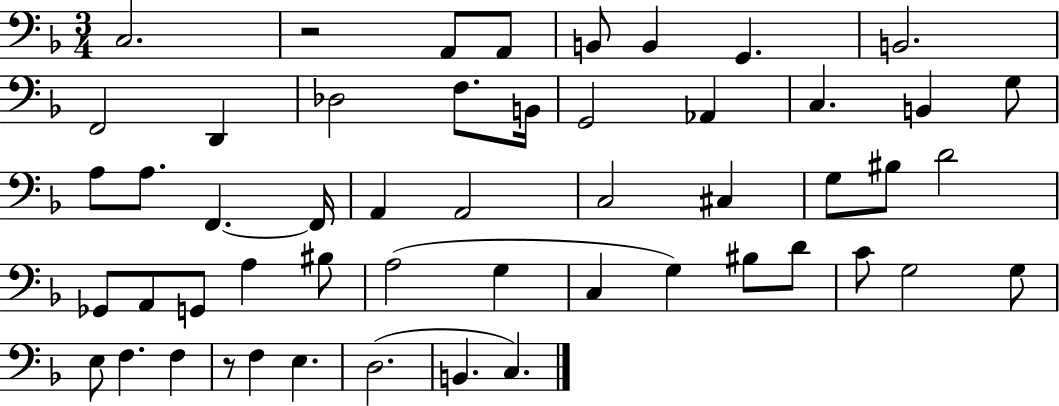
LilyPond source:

{
  \clef bass
  \numericTimeSignature
  \time 3/4
  \key f \major
  c2. | r2 a,8 a,8 | b,8 b,4 g,4. | b,2. | \break f,2 d,4 | des2 f8. b,16 | g,2 aes,4 | c4. b,4 g8 | \break a8 a8. f,4.~ f,16 | a,4 a,2 | c2 cis4 | g8 bis8 d'2 | \break ges,8 a,8 g,8 a4 bis8 | a2( g4 | c4 g4) bis8 d'8 | c'8 g2 g8 | \break e8 f4. f4 | r8 f4 e4. | d2.( | b,4. c4.) | \break \bar "|."
}